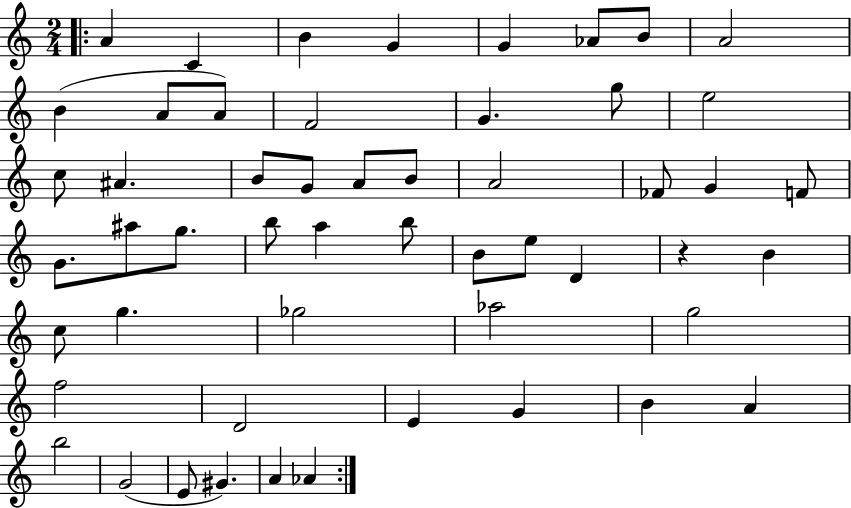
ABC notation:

X:1
T:
M:2/4
L:1/8
K:C
|: A2 C2 | B2 G2 | G2 _A B | A4 |
(B2 A A) | F4 | G3 g | e4 |
c ^A3 | B G A B | A4 | _F G2 =F |
G3/2 ^a g3/2 | b a2 b | B e D2 | z2 B2 |
c g3 | _g4 | _a4 | g4 |
f4 | D4 | E2 G2 | B2 A2 |
b4 | (G4 | E ^G3) | A2 _A2 :|